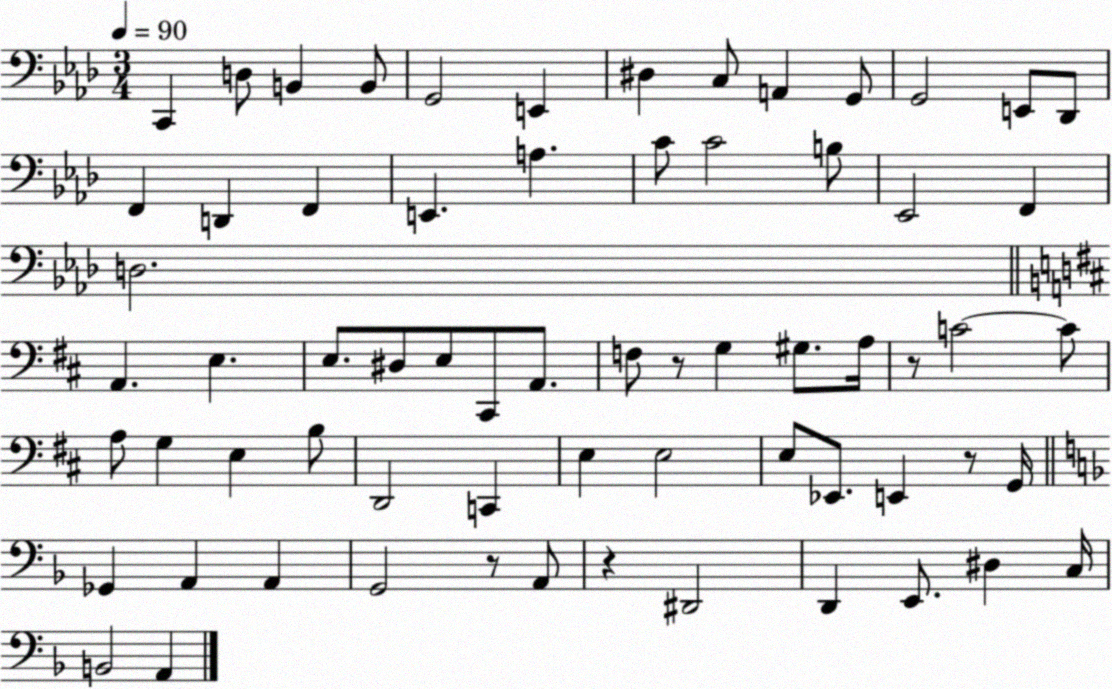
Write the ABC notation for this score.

X:1
T:
M:3/4
L:1/8
Q:1/4=90
K:Ab clef=bass
C,,2 =D, =B,,2 =B,, | G,,4 =E,,2 | ^D,2 C, =A,,2 G,, | G,,4 =E,, D,, |
F,,2 =D,,2 F,,2 | =E,,3 =A,3 | C C4 =B, | E,,4 F,,2 |
=D,6 ||
K:Bm clef=bass
A,,3 E,3 | E,3/2 ^D, E, C,, A,,3/2 | =F, z G,2 ^G,3/2 A,/2 | z =C4- =C |
A, G,2 E,2 B, | D,,4 =C,,2 | E,2 E,4 | E, _E,,3/2 =E,,2 z G,,/2 ||
K:F clef=bass
_G,,2 A,,2 A,,2 | G,,4 z A,, | z2 ^D,,4 | D,,2 E,,3/2 ^D,2 C,/2 |
=B,,4 A,,2 |]